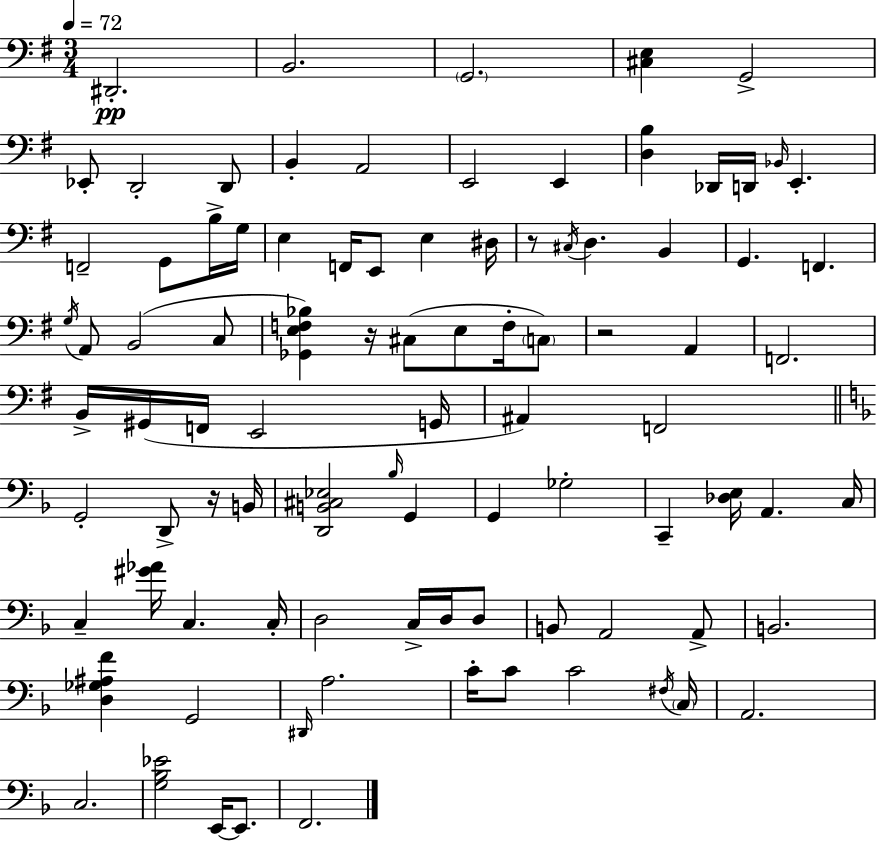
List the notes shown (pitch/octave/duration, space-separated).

D#2/h. B2/h. G2/h. [C#3,E3]/q G2/h Eb2/e D2/h D2/e B2/q A2/h E2/h E2/q [D3,B3]/q Db2/s D2/s {Bb2/s} E2/q. F2/h G2/e B3/s G3/s E3/q F2/s E2/e E3/q D#3/s R/e {C#3/s} D3/q. B2/q G2/q. F2/q. {G3/s} A2/e B2/h C3/e [Gb2,E3,F3,Bb3]/q R/s C#3/e E3/e F3/s C3/e R/h A2/q F2/h. B2/s G#2/s F2/s E2/h G2/s A#2/q F2/h G2/h D2/e R/s B2/s [D2,B2,C#3,Eb3]/h {Bb3/s} G2/q G2/q Gb3/h C2/q [Db3,E3]/s A2/q. C3/s C3/q [G#4,Ab4]/s C3/q. C3/s D3/h C3/s D3/s D3/e B2/e A2/h A2/e B2/h. [D3,Gb3,A#3,F4]/q G2/h {D#2/s} A3/h. C4/s C4/e C4/h {F#3/s} C3/s A2/h. C3/h. [G3,Bb3,Eb4]/h E2/s E2/e. F2/h.